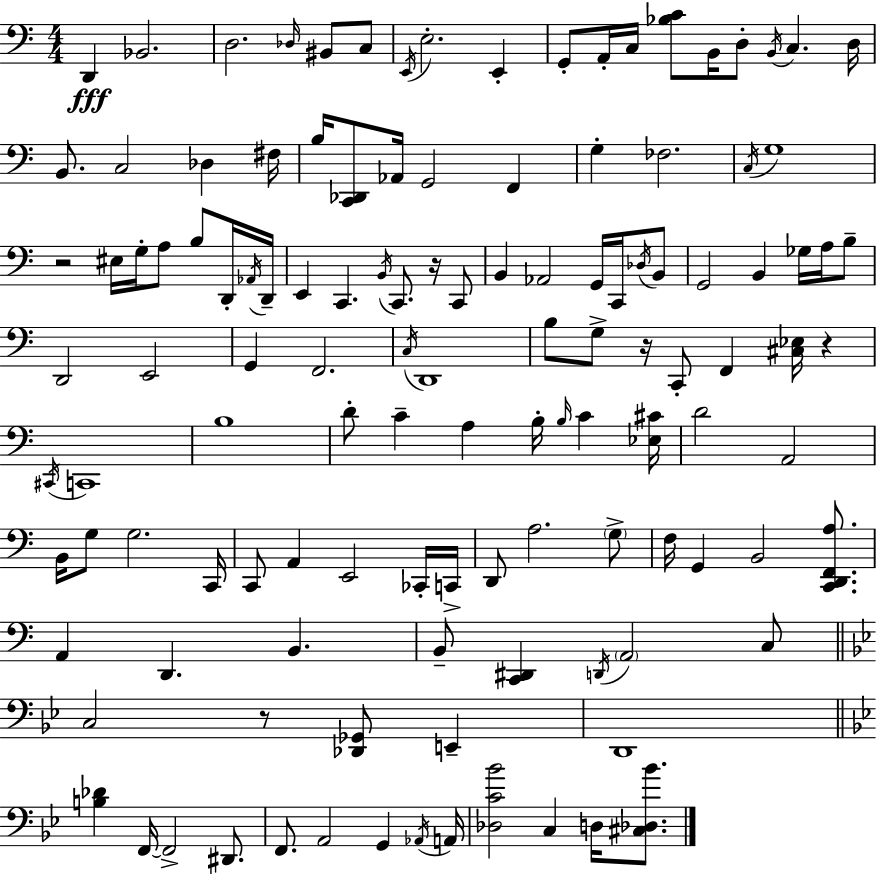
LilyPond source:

{
  \clef bass
  \numericTimeSignature
  \time 4/4
  \key c \major
  d,4\fff bes,2. | d2. \grace { des16 } bis,8 c8 | \acciaccatura { e,16 } e2.-. e,4-. | g,8-. a,16-. c16 <bes c'>8 b,16 d8-. \acciaccatura { b,16 } c4. d16 | \break b,8. c2 des4 fis16 | b16 <c, des,>8 aes,16 g,2 f,4 | g4-. fes2. | \acciaccatura { c16 } g1 | \break r2 eis16 g16-. a8 b8 d,16-. \acciaccatura { aes,16 } d,16-- | e,4 c,4. \acciaccatura { b,16 } c,8. r16 c,8 | b,4 aes,2 g,16 c,16 \acciaccatura { des16 } b,8 | g,2 b,4 ges16 a16 b8-- | \break d,2 e,2 | g,4 f,2. | \acciaccatura { c16 } d,1 | b8 g8-> r16 c,8-. f,4 <cis ees>16 r4 | \break \acciaccatura { cis,16 } c,1 | b1 | d'8-. c'4-- a4 b16-. \grace { b16 } c'4 <ees cis'>16 | d'2 a,2 | \break b,16 g8 g2. c,16 | c,8 a,4 e,2 ces,16-. c,16-> | d,8 a2. \parenthesize g8-> | f16 g,4 b,2 <c, d, f, a>8. | \break a,4 d,4. b,4. | b,8-- <c, dis,>4 \acciaccatura { d,16 } \parenthesize a,2 c8 | \bar "||" \break \key g \minor c2 r8 <des, ges,>8 e,4-- | d,1 | \bar "||" \break \key g \minor <b des'>4 f,16~ f,2-> dis,8. | f,8. a,2 g,4 \acciaccatura { aes,16 } a,16 | <des c' bes'>2 c4 d16 <cis des bes'>8. | \bar "|."
}